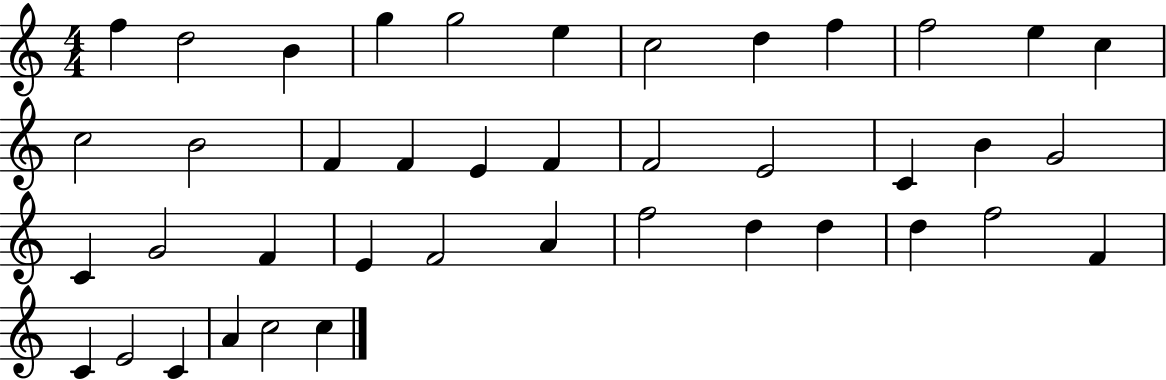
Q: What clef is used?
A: treble